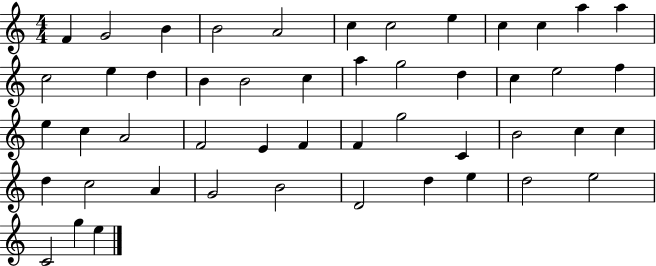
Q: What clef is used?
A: treble